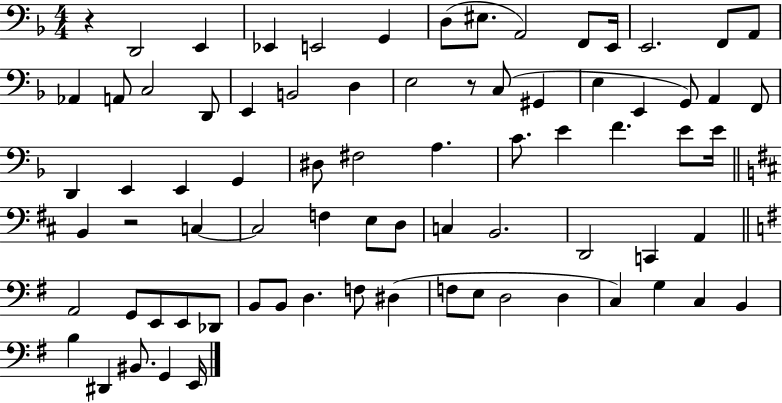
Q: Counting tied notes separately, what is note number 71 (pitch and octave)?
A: D#2